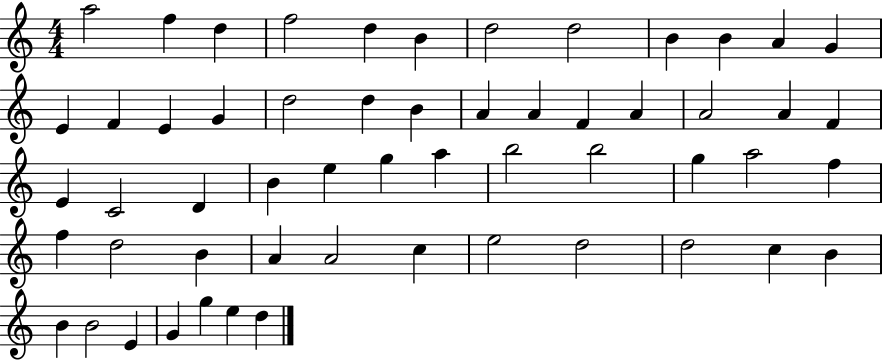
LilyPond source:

{
  \clef treble
  \numericTimeSignature
  \time 4/4
  \key c \major
  a''2 f''4 d''4 | f''2 d''4 b'4 | d''2 d''2 | b'4 b'4 a'4 g'4 | \break e'4 f'4 e'4 g'4 | d''2 d''4 b'4 | a'4 a'4 f'4 a'4 | a'2 a'4 f'4 | \break e'4 c'2 d'4 | b'4 e''4 g''4 a''4 | b''2 b''2 | g''4 a''2 f''4 | \break f''4 d''2 b'4 | a'4 a'2 c''4 | e''2 d''2 | d''2 c''4 b'4 | \break b'4 b'2 e'4 | g'4 g''4 e''4 d''4 | \bar "|."
}